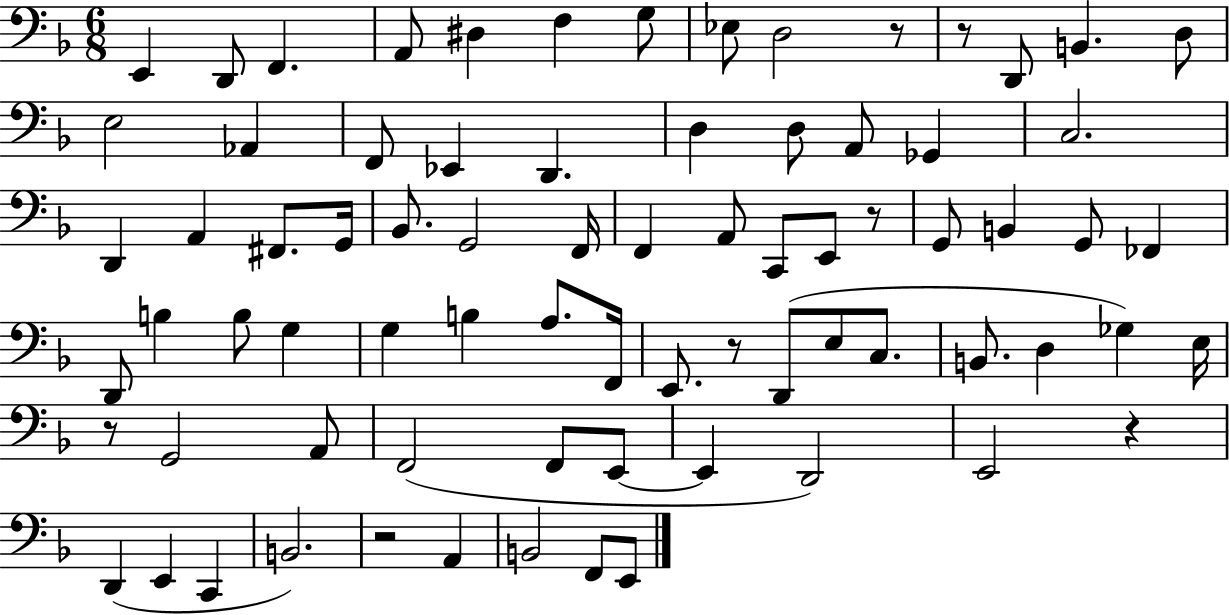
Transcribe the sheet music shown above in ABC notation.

X:1
T:
M:6/8
L:1/8
K:F clef=bass
E,,2 D,, F,,3 | A,, ^D,2 F,2 G, | _E, D,4 z | z D,, =B,,3 D, |
E,4 _A,,2 | F,, _E,,2 D,,3 | D,2 D, A,, _G,,2 | C,6 |
D,,2 A,,2 ^F,,3/2 G,,/2 | B,,3/2 G,,4 F,,/2 | F,,2 A,, C,, E,, z | G,, =B,,2 G,, _F,,2 |
D,, =B,2 =B, G,2 | G,2 =B,2 A,3/2 F,,/2 | E,,3/2 z (D,, E, C,3/2 | =B,,3/2 D,2 _G,2) E,/2 |
z G,,4 A,, | (F,,4 F,, E,,- | E,,2 D,,4) | E,,4 z2 |
(D,,2 E,,2 C,,2 | =B,,6) | z4 A,,2 | =B,,4 F,, E,, |]